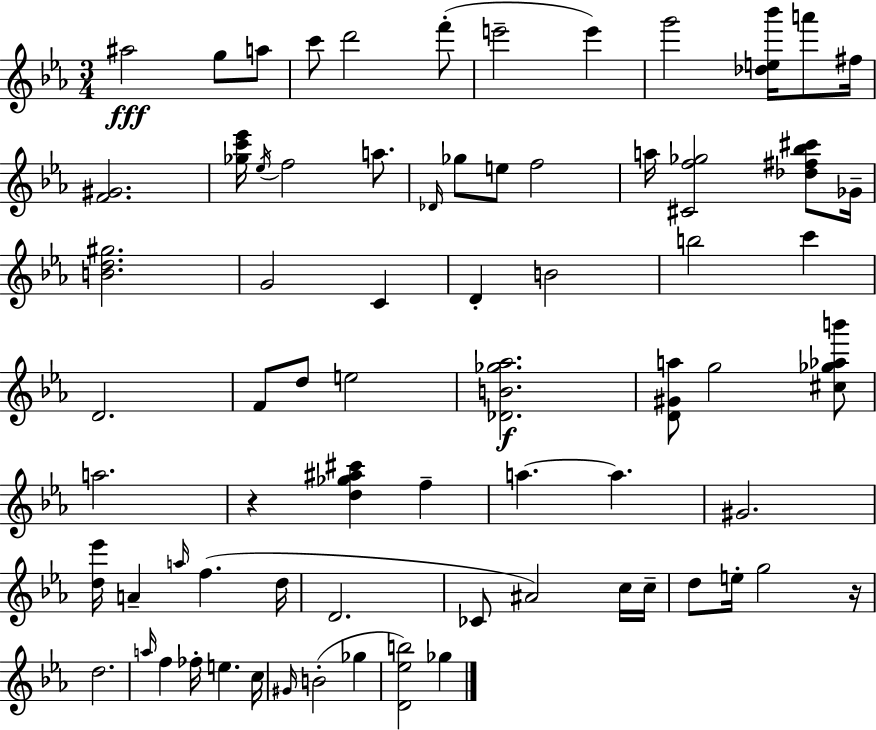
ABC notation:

X:1
T:
M:3/4
L:1/8
K:Eb
!fff!^a4 g =a | c' d'4 (.f' | !tenuto!=e'4 =e'2) | g'4 [_d=eb']/2 =a' ^f/2 |
[F^G]6 | [_gc'e']/2 {/e/2} f4 =a3/2 | {_D/2} _g =e f4 | =a/2 [^Cf_g]4 [_d^fb^c'] !tenuto!_G/2 |
[=Bd^g]6 | G4 C2 | .D2 =B4 | =b4 c'2 |
D6 | F d =e4 | !f![_D=B_ga]6 | [D^G=a] =g4 [^c_g_a=b'] |
=a6 | z2 [d_g^a^c']2 !tenuto!f2 | =a3- =a3 | ^G6 |
[de']/2 !tenuto!=A2 {=a/2} (f3 d/2 | D6 | _C ^A4) =c/2 !tenuto!=c/2 | d .=e/2 g4 z/2 |
d6 | {=a/2} f2 ._f/2 =e3 c/2 | {^G/2} (.=B4 _g2 | [De=b]4) _g2 |]